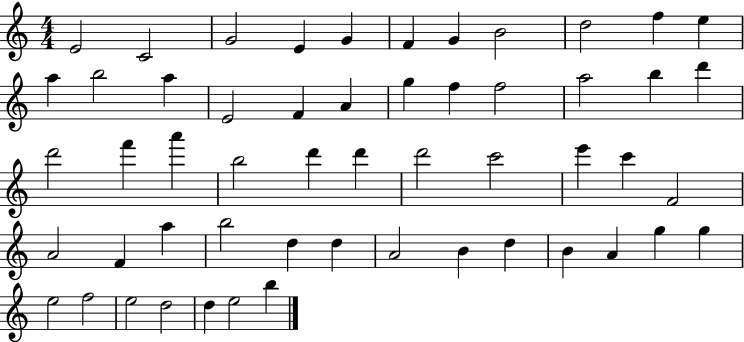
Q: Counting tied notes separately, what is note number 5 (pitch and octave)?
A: G4